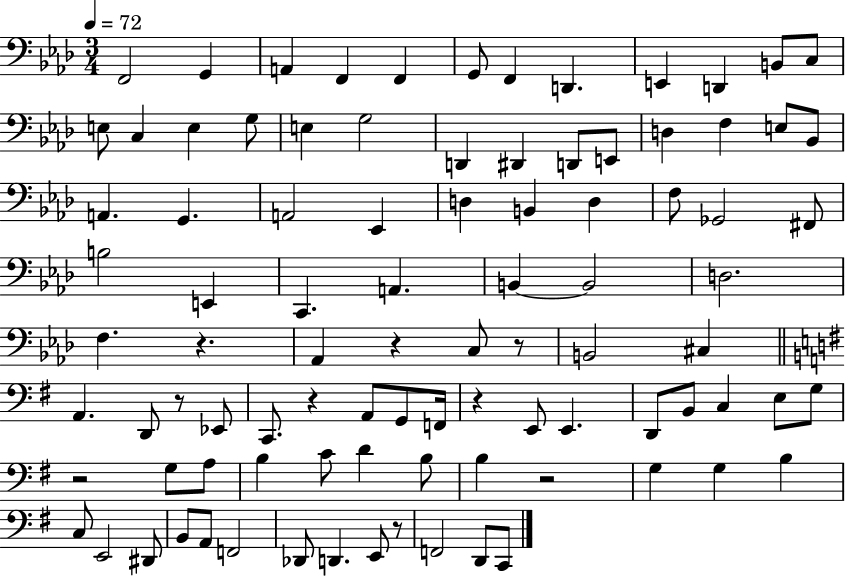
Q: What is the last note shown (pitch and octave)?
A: C2